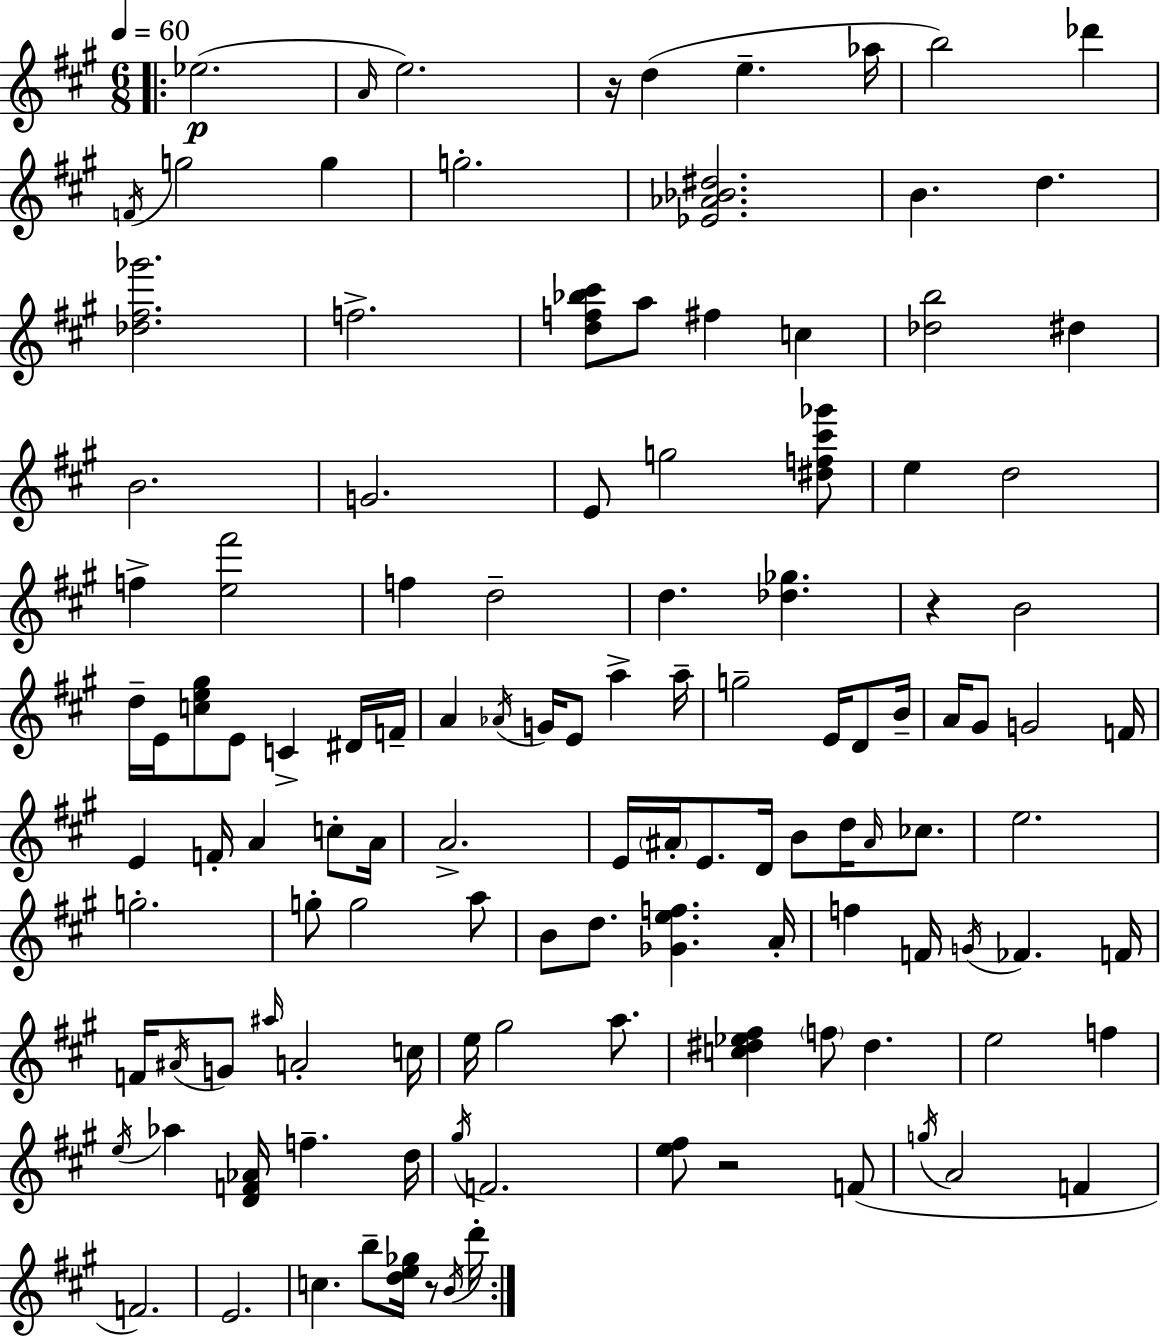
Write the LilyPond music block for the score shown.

{
  \clef treble
  \numericTimeSignature
  \time 6/8
  \key a \major
  \tempo 4 = 60
  \repeat volta 2 { \bar ".|:" ees''2.(\p | \grace { a'16 } e''2.) | r16 d''4( e''4.-- aes''16 | b''2) des'''4 | \break \acciaccatura { f'16 } g''2 g''4 | g''2.-. | <ees' aes' bes' dis''>2. | b'4. d''4. | \break <des'' fis'' ges'''>2. | f''2.-> | <d'' f'' bes'' cis'''>8 a''8 fis''4 c''4 | <des'' b''>2 dis''4 | \break b'2. | g'2. | e'8 g''2 <dis'' f'' cis''' ges'''>8 | e''4 d''2 | \break f''4-> <e'' fis'''>2 | f''4 d''2-- | d''4. <des'' ges''>4. | r4 b'2 | \break d''16-- e'16 <c'' e'' gis''>8 e'8 c'4-> dis'16 f'16-- | a'4 \acciaccatura { aes'16 } g'16 e'8 a''4-> a''16-- | g''2-- e'16 d'8 b'16-- | a'16 gis'8 g'2 f'16 | \break e'4 f'16-. a'4 c''8-. a'16 | a'2.-> | e'16 \parenthesize ais'16-. e'8. d'16 b'8 d''16 \grace { ais'16 } ces''8. | e''2. | \break g''2.-. | g''8-. g''2 a''8 | b'8 d''8. <ges' e'' f''>4. a'16-. | f''4 f'16 \acciaccatura { g'16 } fes'4. f'16 | \break f'16 \acciaccatura { ais'16 } g'8 \grace { ais''16 } a'2-. c''16 | e''16 gis''2 a''8. | <c'' dis'' ees'' fis''>4 \parenthesize f''8 dis''4. | e''2 f''4 | \break \acciaccatura { e''16 } aes''4 <d' f' aes'>16 f''4.-- d''16 | \acciaccatura { gis''16 } f'2. | <e'' fis''>8 r2 f'8( | \acciaccatura { g''16 } a'2 f'4 | \break f'2.) | e'2. | c''4. b''8-- <d'' e'' ges''>16 r8 \acciaccatura { b'16 } d'''16-. | }
}